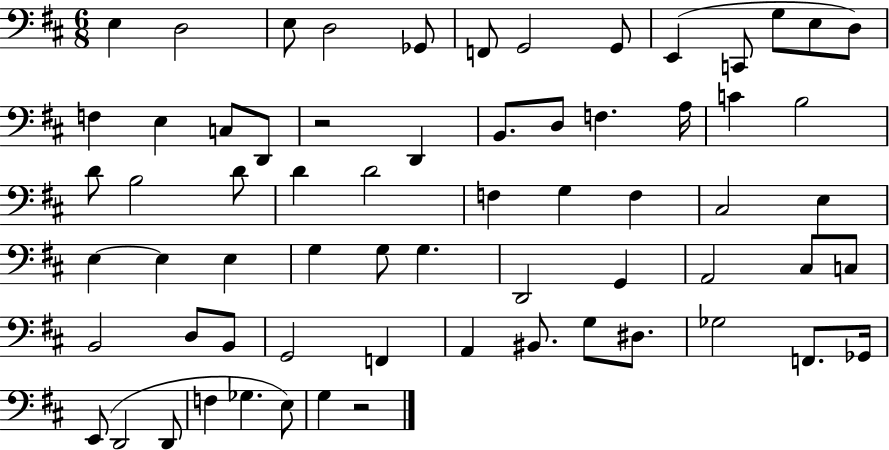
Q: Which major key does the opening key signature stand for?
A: D major